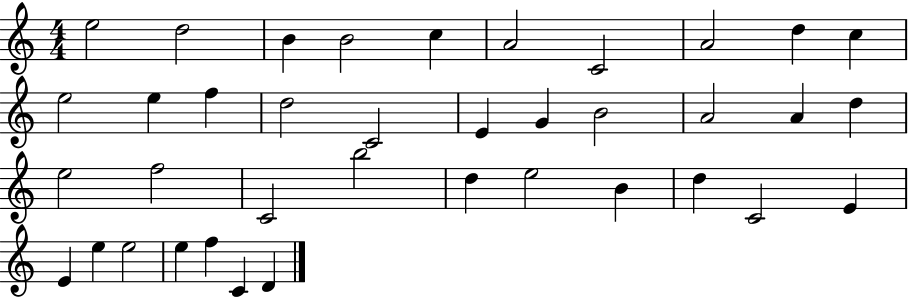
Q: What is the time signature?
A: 4/4